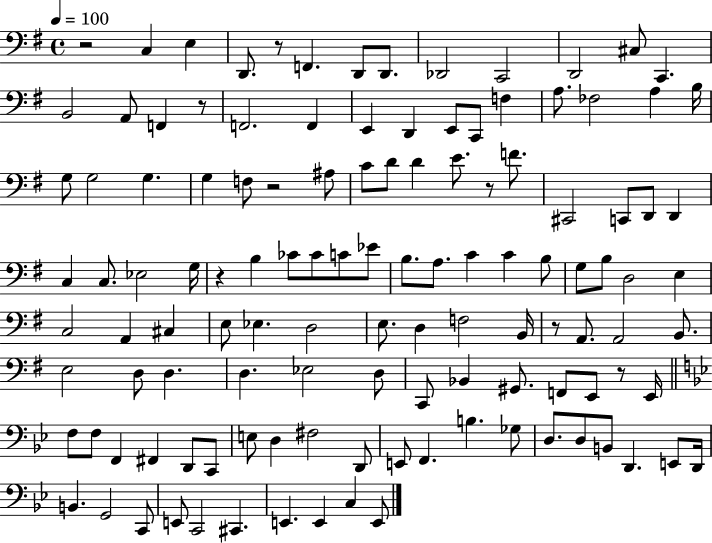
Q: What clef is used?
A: bass